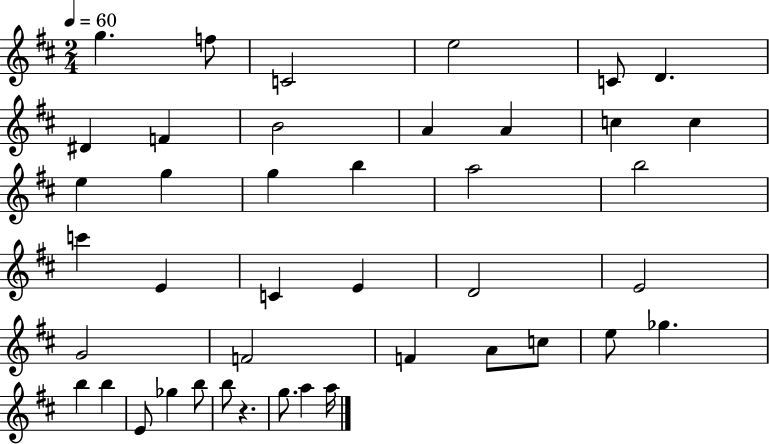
X:1
T:
M:2/4
L:1/8
Q:1/4=60
K:D
g3 =f | =C4 | e4 | =C D3 |
^D2 =F2 | B4 | A2 A2 | =c2 =c2 |
e2 g2 | g2 b2 | a4 | b4 |
=c'2 E2 | =C2 E2 | D4 | E4 |
G4 | =F4 | =F2 A =c | e _g3 |
b2 b2 | E _g2 b | b z3 | g3/2 a2 a/2 |]